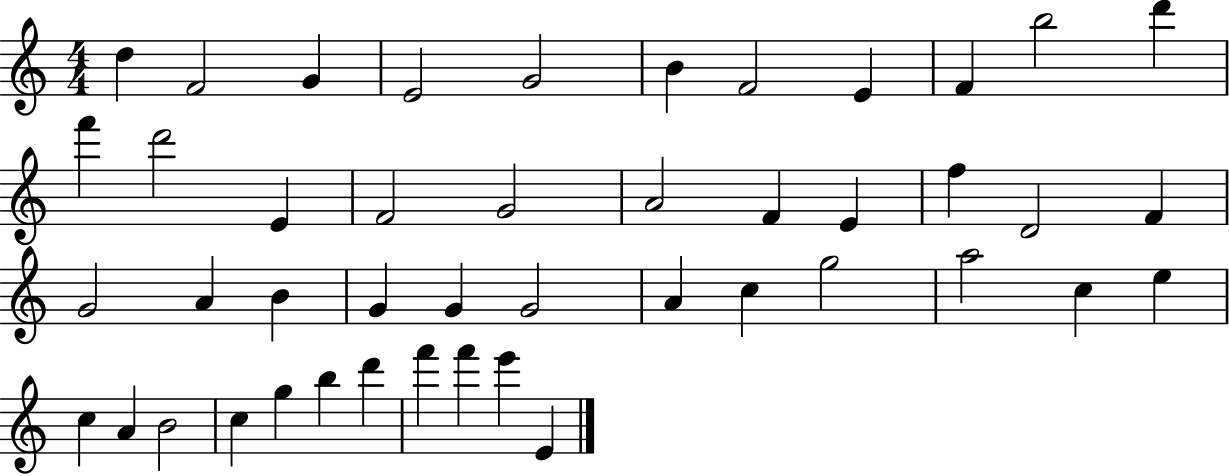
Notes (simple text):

D5/q F4/h G4/q E4/h G4/h B4/q F4/h E4/q F4/q B5/h D6/q F6/q D6/h E4/q F4/h G4/h A4/h F4/q E4/q F5/q D4/h F4/q G4/h A4/q B4/q G4/q G4/q G4/h A4/q C5/q G5/h A5/h C5/q E5/q C5/q A4/q B4/h C5/q G5/q B5/q D6/q F6/q F6/q E6/q E4/q